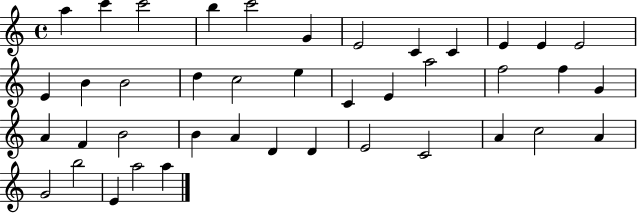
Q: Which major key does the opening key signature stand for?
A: C major